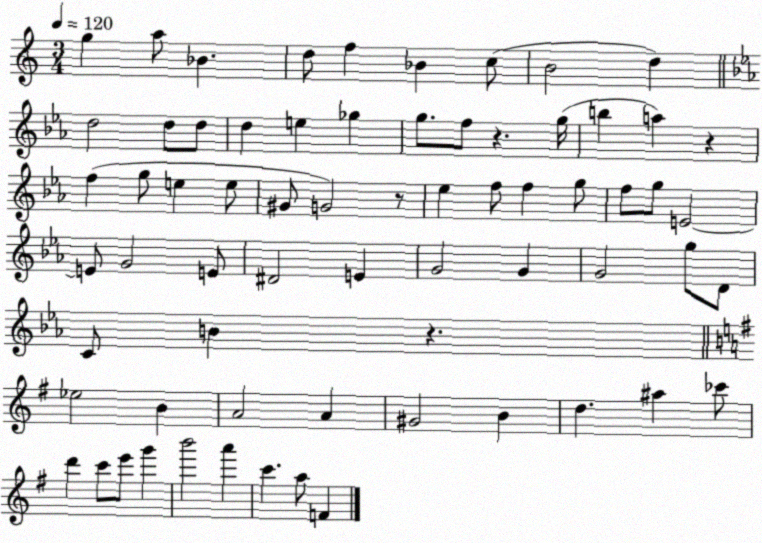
X:1
T:
M:3/4
L:1/8
Q:1/4=120
K:C
g2 a _B3 | d f2 _B2 (c | B4 d2) ||
K:Eb
d4 d d | d2 =e2 _g2 | g3/2 f z3 (g/2 | =b2 =a2) z2 |
(f2 g =e2 =e | ^G =G4) z | e2 f f2 g | f g =E4- |
=E G4 =E | ^D4 =E2 | G4 G2 | G4 g D |
C =B2 z3 ||
K:G
_e4 B2 | A4 A2 | ^G4 B2 | d3 ^a2 _c' |
d'2 c' e' g'2 | b'4 a'2 | c'3 a =F2 |]